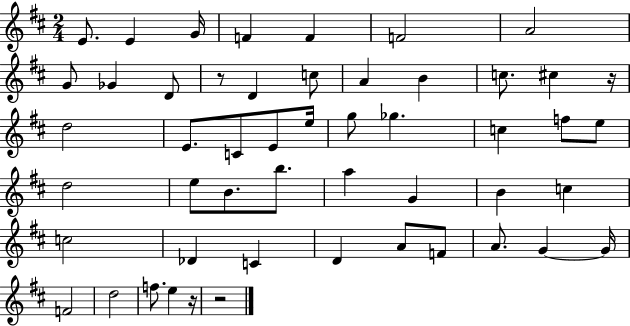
X:1
T:
M:2/4
L:1/8
K:D
E3/2 E2 G/2 | =F2 =F2 | =F4 | A4 |
G _G2 D | z D2 =c | A2 B2 | =c3/2 ^c2 z/2 |
d4 | E3/2 =C E e/2 | g _g3 | =c2 =f e |
d4 | e B3/2 b3/2 | a2 G2 | B2 =c2 |
=c4 | _D2 =C2 | D2 A =F | A3/2 G2- G/2 |
=F4 | d4 | =f3/2 e2 z/2 | z4 |]